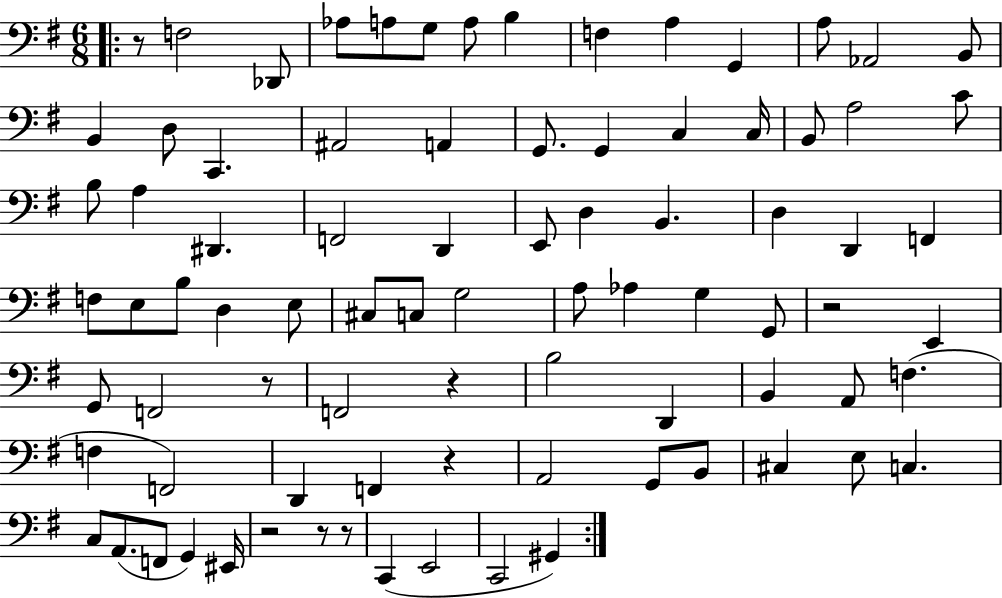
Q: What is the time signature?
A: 6/8